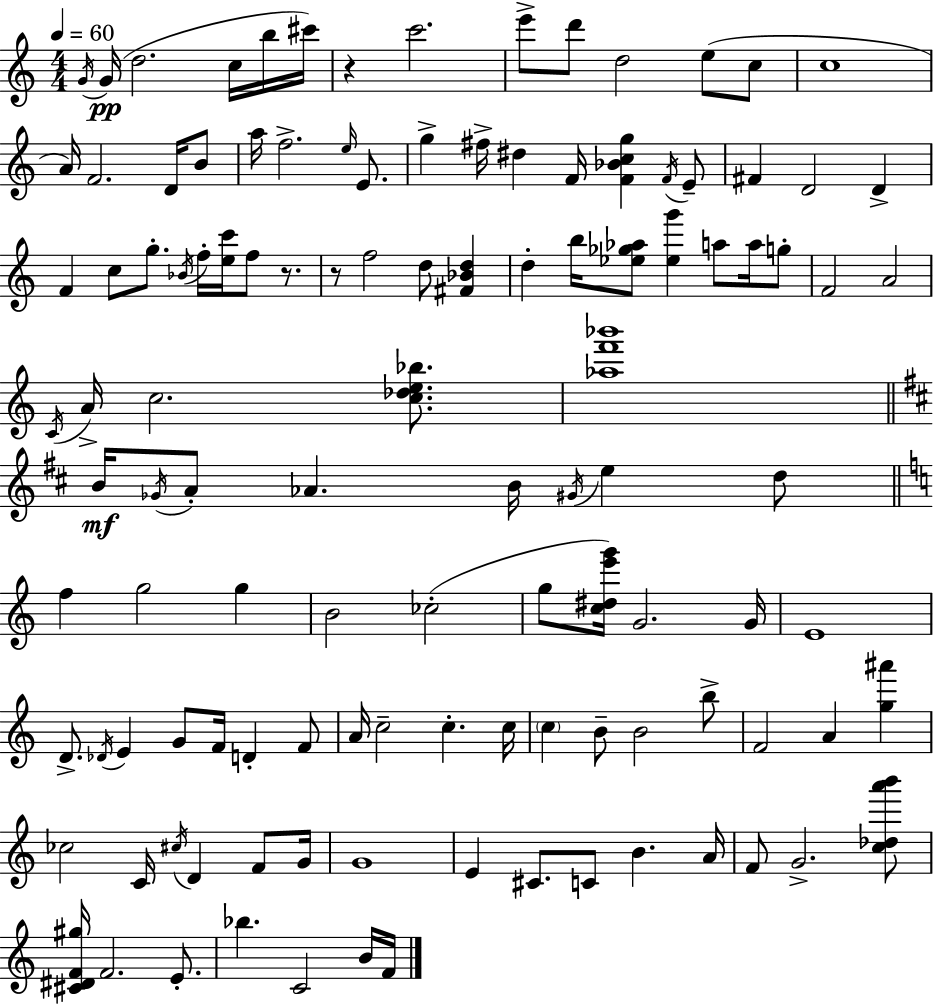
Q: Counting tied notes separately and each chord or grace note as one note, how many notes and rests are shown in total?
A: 116